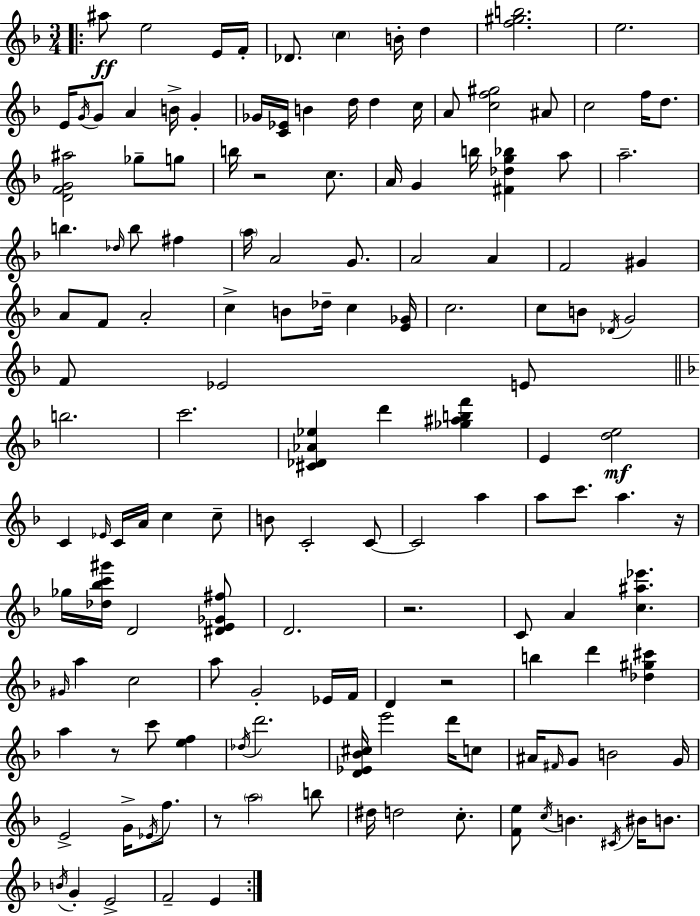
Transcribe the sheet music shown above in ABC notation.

X:1
T:
M:3/4
L:1/8
K:F
|: !ff!^a e4 E/2 .F/2 | _D3/2 c2 .=B/2 =d2 | [f^g=b]6 | e6 |
E/2 {/G/2} G A2 !accent!=B/2 .G2 | _G/2 [C_E]/2 =B2 d/2 d2 c/2 | A [cf^g]4 ^A | c4 f/2 d3/2 |
[DFG^a]4 !tenuto!_g =g | =b/2 z4 c3/2 | A/2 G2 =b/2 [^F_dg_b]2 a | !tenuto!a6 |
=b3 {_d/2} =b ^f2 | a/2 A4 G3/2 | A4 A2 | F4 ^G2 |
A F .A4 | !accent!c2 =B !tenuto!_d/2 c2 [E_G]/2 | c6 | c =B {/_D/2} G4 |
F _E4 =E ||
K:F
=b6 | c'6 | [^C_D_A_e]2 =d'2 [_g^a=bf']2 | E2 !mf![de]4 |
C2 {_E/2} C/2 A/2 c2 !tenuto!c | =B .C4 C- | C4 a2 | a c'3/2 a3 z/2 |
_g/2 [_dbc'^g']/2 =D4 [^DE_G^f] | D6 | z6 | C A2 [c^a_e']3 |
{^G/2} a2 c4 | a .G4 _E/2 F/2 | D2 z4 | =b2 d'2 [_d^g^c']2 |
a2 z c' [ef]2 | {/_d/2} =d'6 | [D_EB^c]/2 =e'4 d'/2 =c | ^A/2 {^F/2} G =B4 G/2 |
!accent!E4 !accent!G/2 {/_E/2} f3/2 | z a4 =b | ^d/2 =d4 .c3/2 | [Fe] {/c/2} =B3 {/^C/2} ^B/2 =B3/2 |
{/=B/2} .G2 !accent!E4 | !tenuto!F4 E2 :|